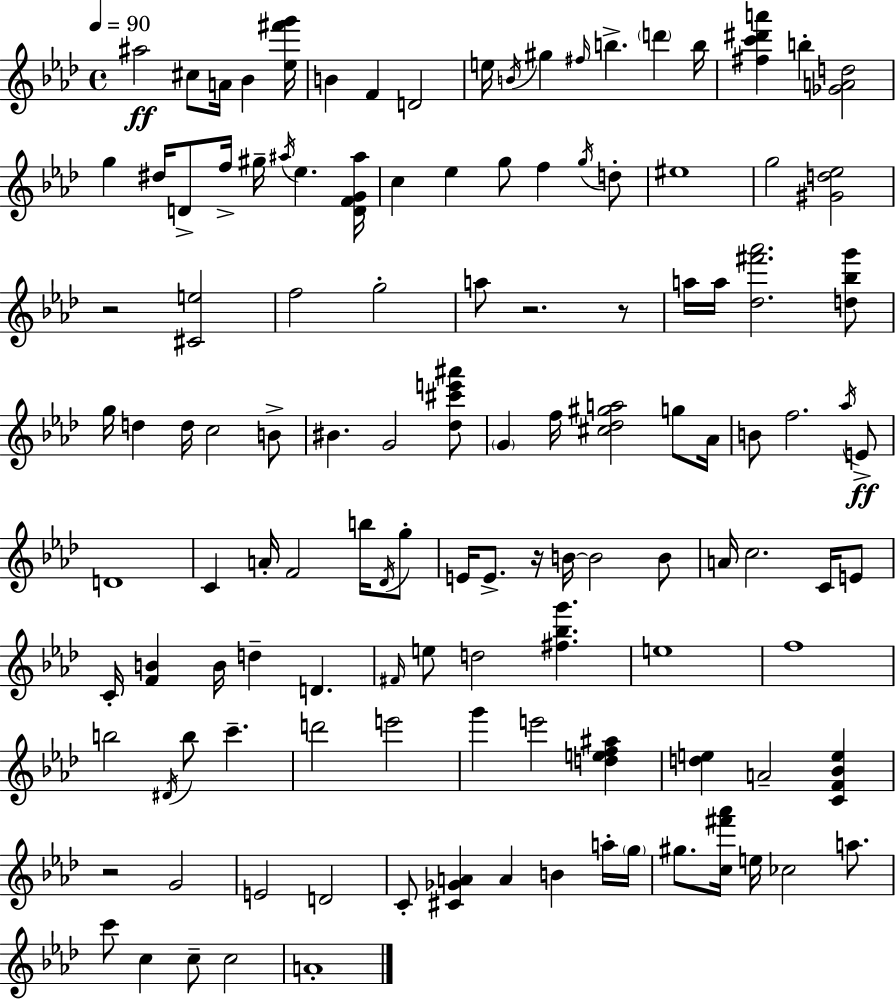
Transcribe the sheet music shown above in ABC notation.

X:1
T:
M:C
L:1/8
Q:1/4=90
K:Fm
!ff!^a4 ^c =A/2 B2 [e^f'g']/2 | =B2 F2 =D4 | =e/2 {/=B/2} ^g2 {^f/2} !accent!=b3 =d'2 =b/2 | [^fc'^d'=a']2 .=b2 [_G=A=d]4 |
g2 ^d/2 !accent!=D !accent!f/2 !tenuto!^g/2 {/^a/2} e3 [=DF=G^a]/2 | c2 e2 g f2 {/g/2} .=d | ^e8 | g4 [^G=de]4 |
z4 [^C=e]4 | f4 .g4 | =a z6 z | =a/2 =a/2 [d^f'_a']6 [=dbg'] |
g/2 =d2 =d/2 c4 !accent!=B | ^B3 G4 [d^c'=e'^a'] | G2 f/2 [^cd^g=a]4 =g _A/2 | =B f6 {/a/2} !ff!!accent!=E |
=D8 | C2 .=A/2 F4 =b/2 {/D/2} .g | =E/2 !accent!=E3/2 z/2 =B/2- =B4 =B | =A/2 c6 C/2 =E |
.C/2 [F=B]2 =B/2 !tenuto!=d2 =D3 | {^F/2} =e =d4 [^fbg']3 | =e8 | f8 |
=b4 {/^D/2} =b !tenuto!c'3 | =d'4 =e'4 | g'2 =e'4 [=d=ef^a]2 | [=d=e]2 !tenuto!=A4 [CFB=e]2 |
z4 G4 | =E4 =D4 | .C [^C_G=A]2 =A2 =B2 .=a/2 =g/2 | ^g3/2 [c^f'a']/2 =e/2 _c4 =a3/2 |
c' c2 !tenuto!c c4 | .=A8 |]